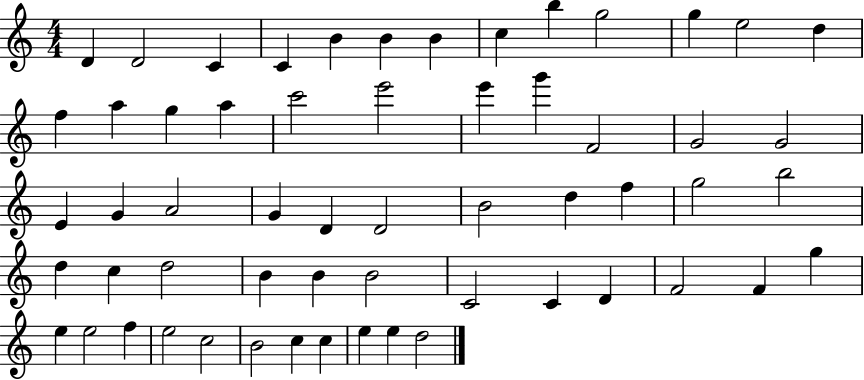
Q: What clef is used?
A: treble